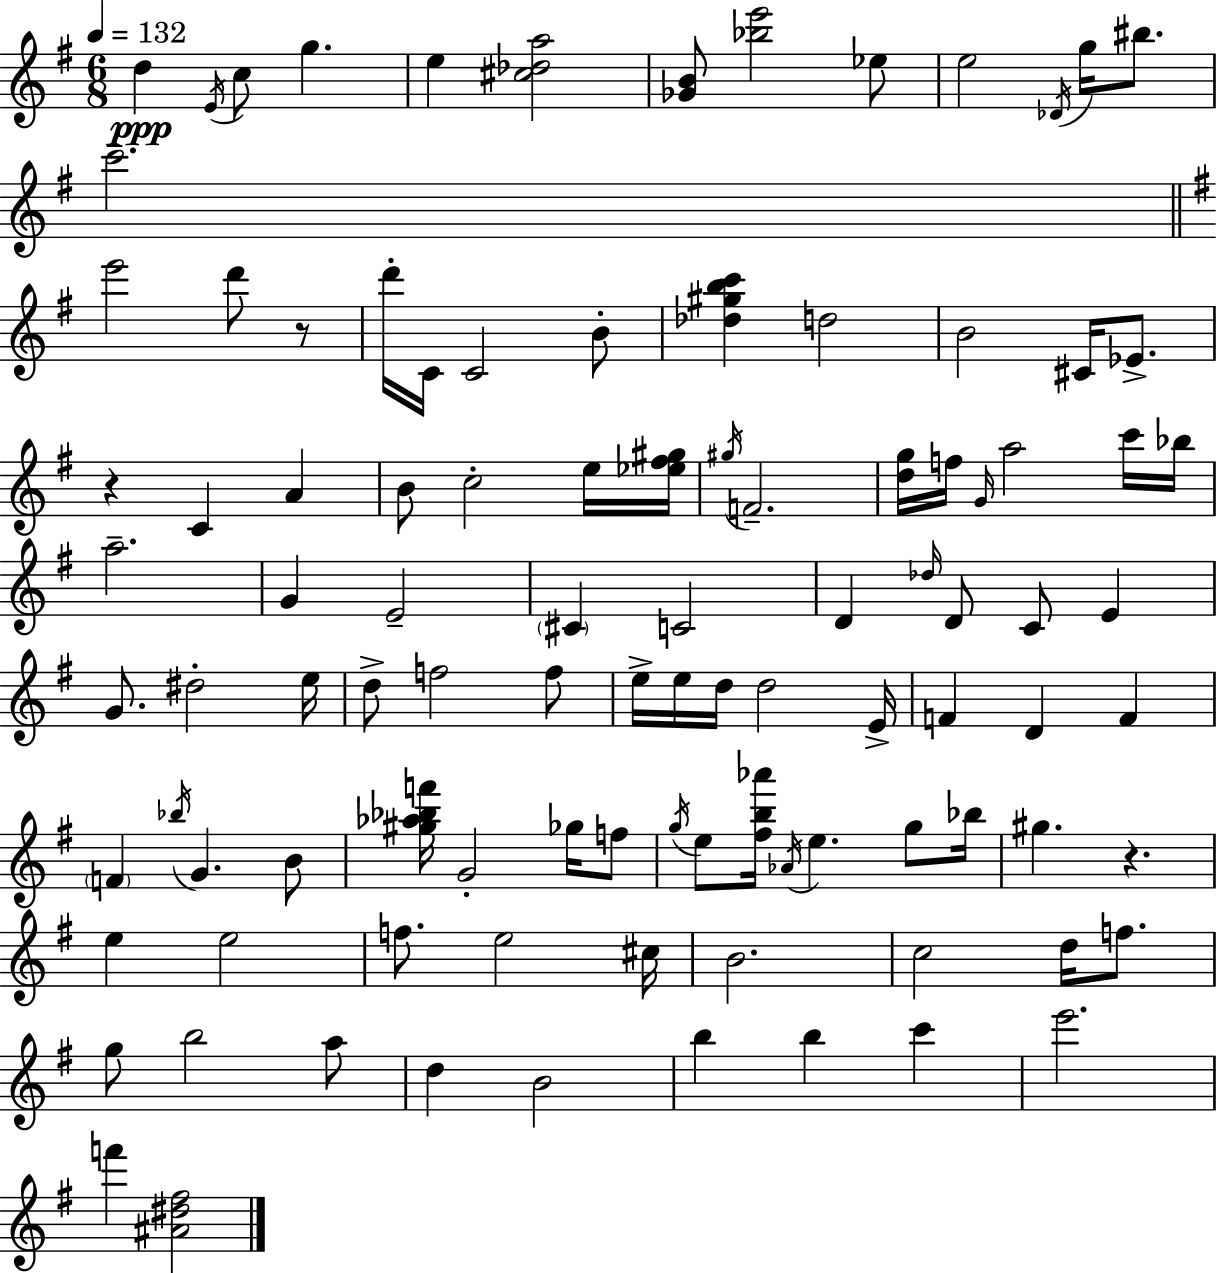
{
  \clef treble
  \numericTimeSignature
  \time 6/8
  \key g \major
  \tempo 4 = 132
  d''4\ppp \acciaccatura { e'16 } c''8 g''4. | e''4 <cis'' des'' a''>2 | <ges' b'>8 <bes'' e'''>2 ees''8 | e''2 \acciaccatura { des'16 } g''16 bis''8. | \break c'''2.-- | \bar "||" \break \key g \major e'''2 d'''8 r8 | d'''16-. c'16 c'2 b'8-. | <des'' gis'' b'' c'''>4 d''2 | b'2 cis'16 ees'8.-> | \break r4 c'4 a'4 | b'8 c''2-. e''16 <ees'' fis'' gis''>16 | \acciaccatura { gis''16 } f'2.-- | <d'' g''>16 f''16 \grace { g'16 } a''2 c'''16 bes''16 | \break a''2.-- | g'4 e'2-- | \parenthesize cis'4 c'2 | d'4 \grace { des''16 } d'8 c'8 e'4 | \break g'8. dis''2-. e''16 | d''8-> f''2 f''8 | e''16-> e''16 d''16 d''2 e'16-> | f'4 d'4 f'4 | \break \parenthesize f'4 \acciaccatura { bes''16 } g'4. b'8 | <gis'' aes'' bes'' f'''>16 g'2-. ges''16 f''8 | \acciaccatura { g''16 } e''8 <fis'' b'' aes'''>16 \acciaccatura { aes'16 } e''4. g''8 bes''16 | gis''4. r4. | \break e''4 e''2 | f''8. e''2 cis''16 | b'2. | c''2 d''16 f''8. | \break g''8 b''2 a''8 | d''4 b'2 | b''4 b''4 c'''4 | e'''2. | \break f'''4 <ais' dis'' fis''>2 | \bar "|."
}